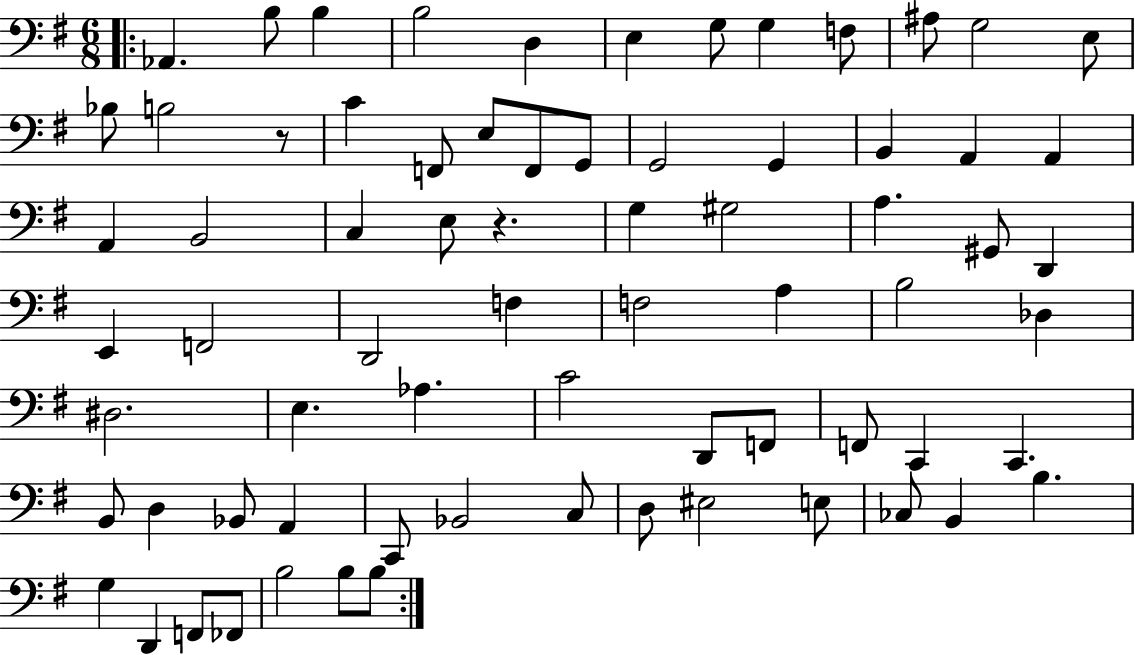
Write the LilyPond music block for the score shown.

{
  \clef bass
  \numericTimeSignature
  \time 6/8
  \key g \major
  \repeat volta 2 { \bar ".|:" aes,4. b8 b4 | b2 d4 | e4 g8 g4 f8 | ais8 g2 e8 | \break bes8 b2 r8 | c'4 f,8 e8 f,8 g,8 | g,2 g,4 | b,4 a,4 a,4 | \break a,4 b,2 | c4 e8 r4. | g4 gis2 | a4. gis,8 d,4 | \break e,4 f,2 | d,2 f4 | f2 a4 | b2 des4 | \break dis2. | e4. aes4. | c'2 d,8 f,8 | f,8 c,4 c,4. | \break b,8 d4 bes,8 a,4 | c,8 bes,2 c8 | d8 eis2 e8 | ces8 b,4 b4. | \break g4 d,4 f,8 fes,8 | b2 b8 b8 | }
}